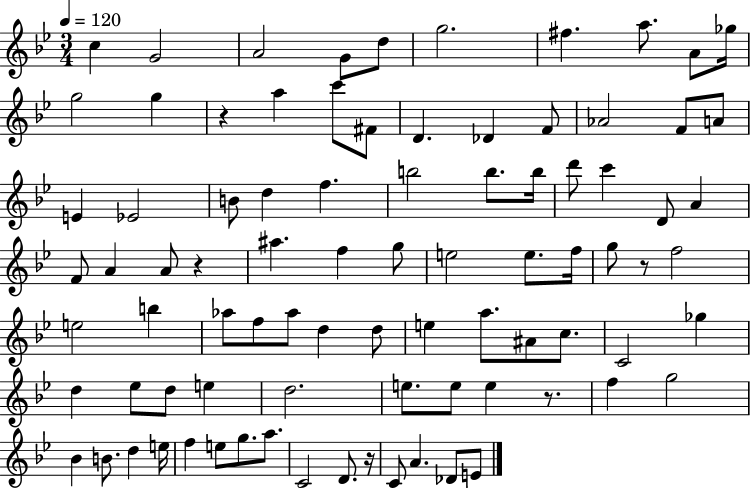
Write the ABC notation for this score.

X:1
T:
M:3/4
L:1/8
Q:1/4=120
K:Bb
c2 G4 | A4 G d | g6 | ^f3 a3/2 A _g/2 |
g4 g2 | z2 a2 c' ^F | D3 _D2 F | _A4 F =A |
=E2 _E4 | =B d2 f3 | =b4 =b3/2 =b/2 | d' c'2 D A2 |
F A2 A z2 | ^a3 f2 g | =e4 =e3/2 f/2 | g z f4 |
=e4 =b2 | _a f _a d2 d | =e2 a3/2 ^A c3/2 | C4 _g2 |
d2 e d =e2 | d6 | =e3/2 =e =e2 z3/2 | f2 g4 |
B2 =B3/2 d2 =e/2 | f2 =e g3/2 a3/2 | C4 D3/2 z/2 | C A3 _D =E |]